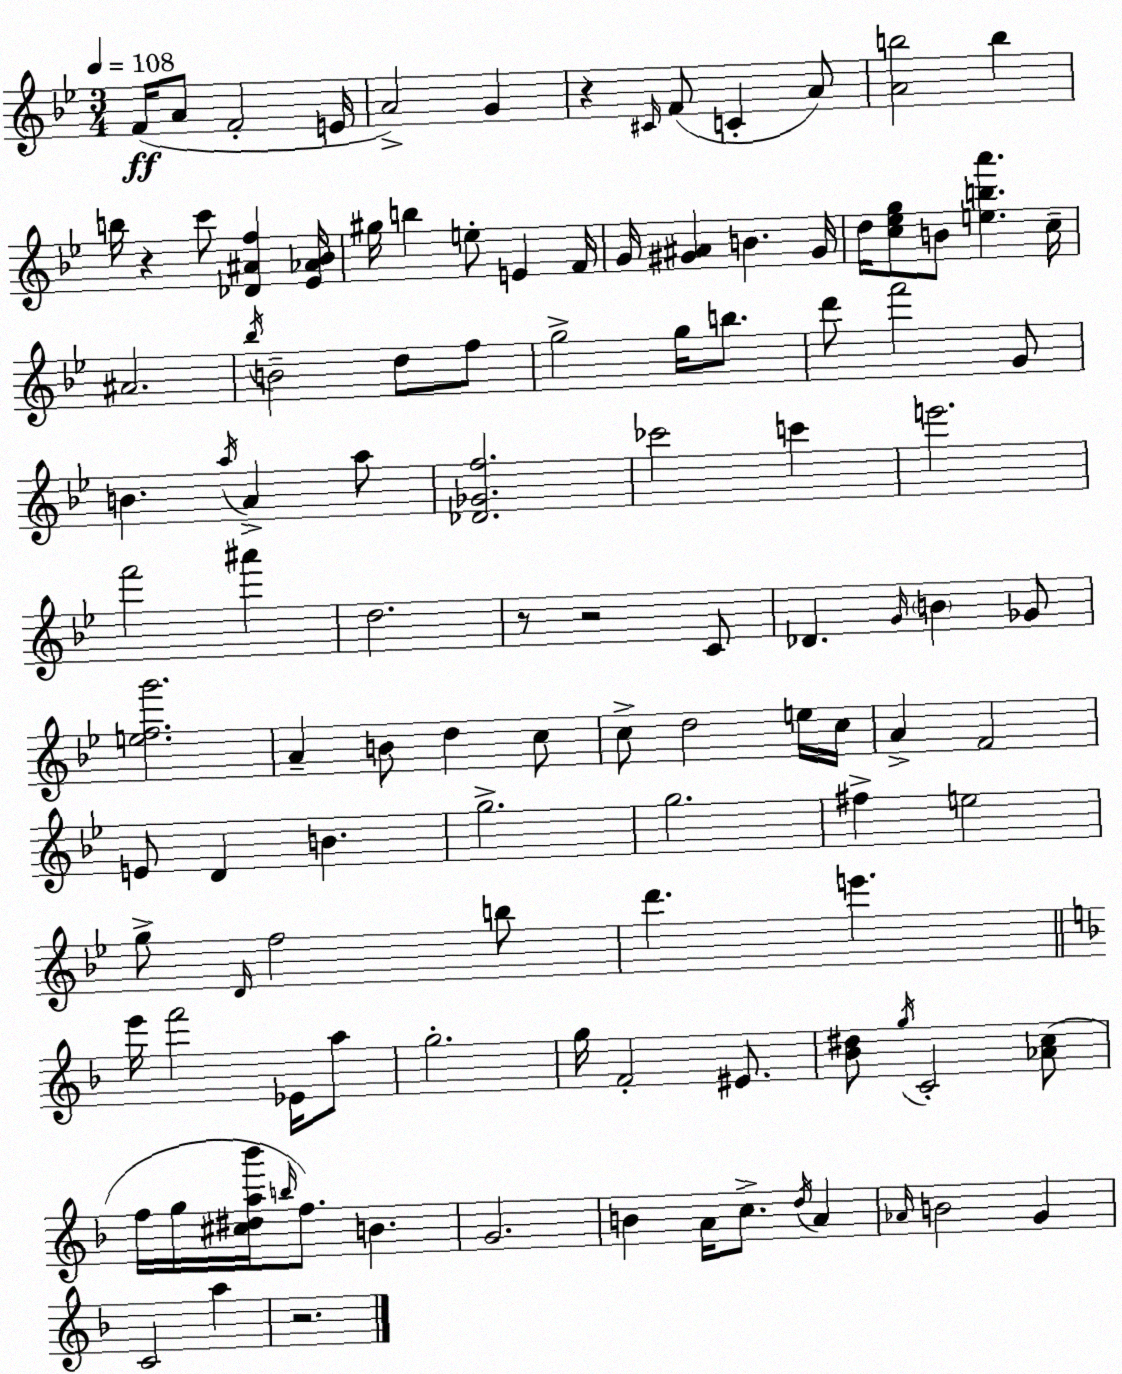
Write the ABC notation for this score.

X:1
T:
M:3/4
L:1/8
Q:1/4=108
K:Bb
(!ff!F/2 A .F4 =E/2 | !accent!A4) G2 | z2 {^C/2} (F .=C2 A) | [A=b]4 =b2 |
=b/2 z2 c' [_D^Af]2 [E_A_B]/2 | ^g/2 =b2 .=e =E2 F/2 | G/2 [^G^A]2 =B3 ^G/2 | d/2 [ceg] =B [=e=ba']3 !tenuto!c/2 |
^A6 | {/b/2} !tenuto!=B4 d f | !accent!g4 g/2 =b3/2 | d' f'4 G |
=B3 {/a/2} !accent!A2 a | [_D_Gf]6 | _c'4 =c'2 | =e'6 |
f'4 ^a'2 | d6 | z z4 C | _D3 {G/2} =B2 _G |
[=efg']6 | !tenuto!A2 =B d2 c | !accent!c d4 =e/2 c/2 | !accent!A2 F4 |
=E D2 =B3 | !accent!g6 | g6 | !accent!^f2 =e4 |
!accent!g {D/2} f4 =b | d'3 =e'3 ||
K:F
e'/2 f'4 _E/2 a | .g6 | g/2 .F4 ^E3/2 | [B^d] {/g/2} .C4 ([_Ac] |
f/2 g/2 [^c^dab']/2 {=b/2} f3/2) =B3 | G6 | =B2 A/2 !accent!c3/2 {/d/2} A2 | {_A/2} =B4 G2 |
C4 a2 | z6 |]